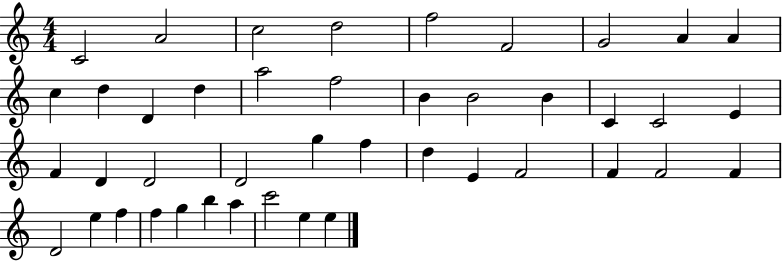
X:1
T:
M:4/4
L:1/8
K:C
C4 A4 | c4 d4 | f4 F4 | G4 A2 A2 |
c2 d2 D2 d2 | a4 f4 | B2 B4 B2 | C2 C4 E2 |
F2 D2 D4 | D4 g2 f2 | d2 E2 F4 | F2 F4 F2 |
D4 e2 f2 | f2 g2 b2 a2 | c'4 e2 e2 |]